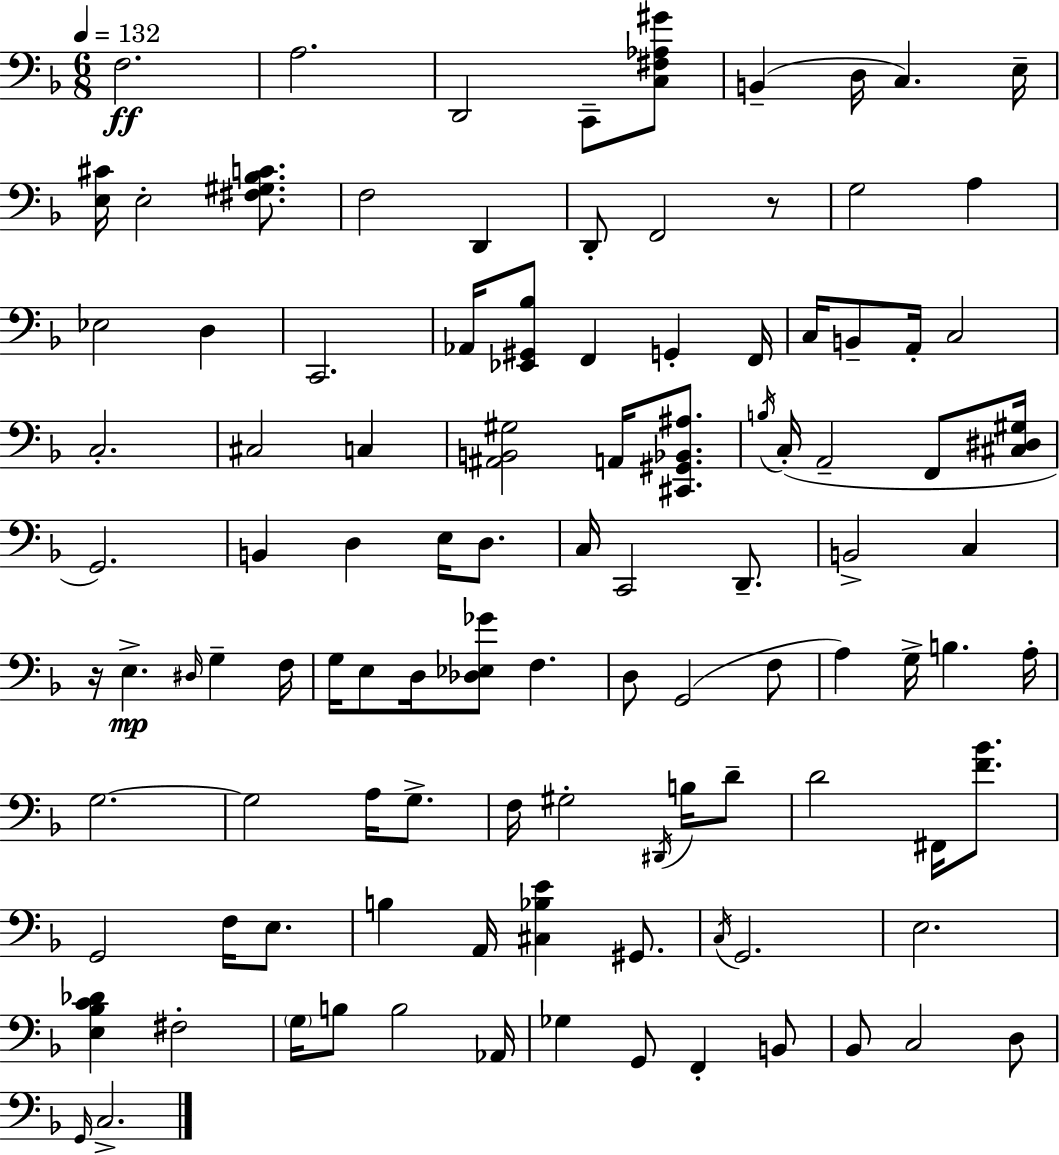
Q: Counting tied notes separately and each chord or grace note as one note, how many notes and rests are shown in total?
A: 106